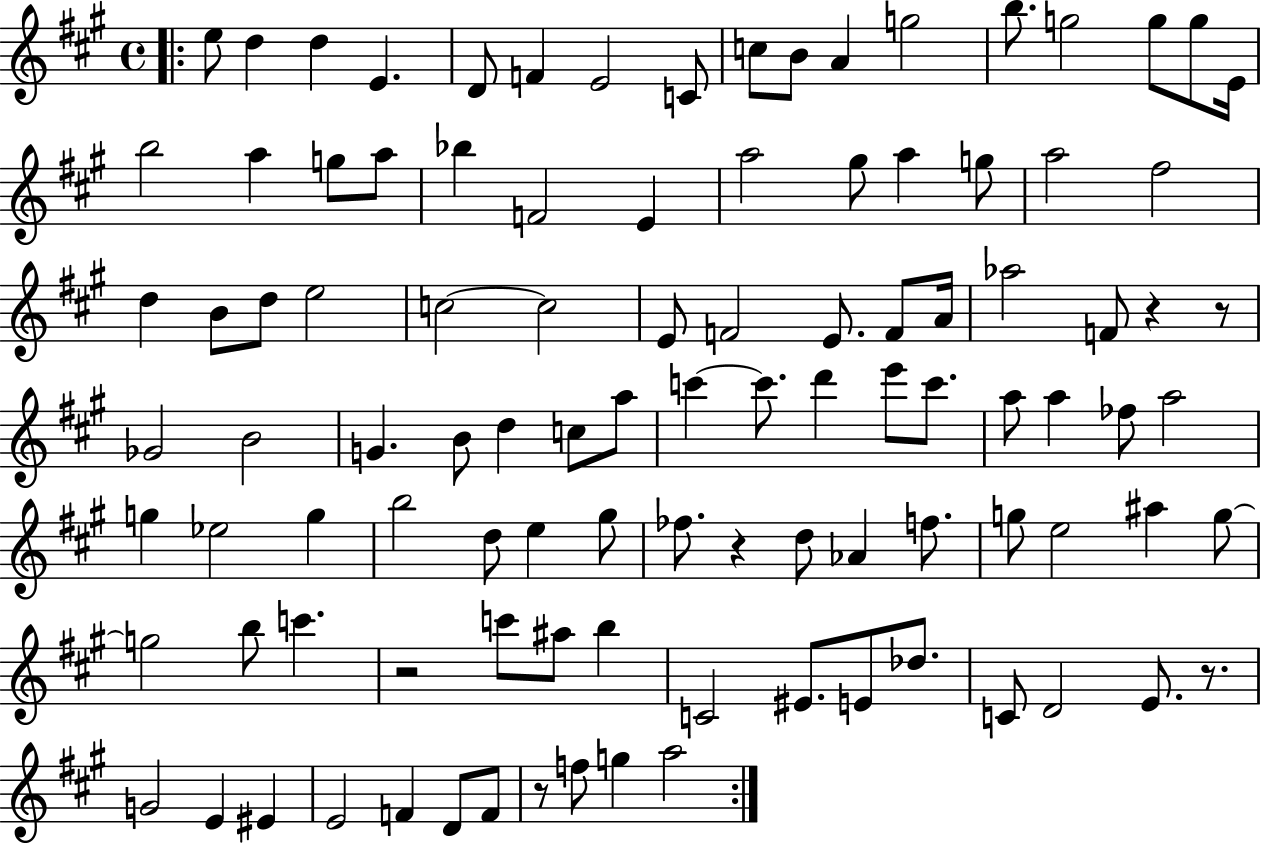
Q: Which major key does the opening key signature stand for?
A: A major